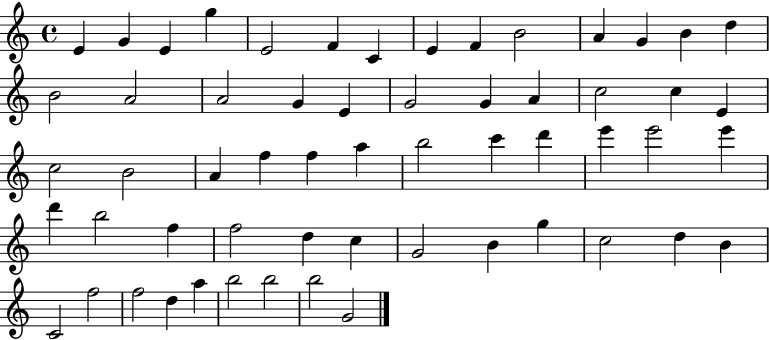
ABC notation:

X:1
T:
M:C
L:1/8
K:C
E2 G2 E2 g2 | E4 F2 C2 | E2 F2 B4 | A2 G2 B2 d2 |
B4 A4 | A4 G2 E2 | G4 G2 A2 | c4 c2 E2 |
c4 B4 | A2 f2 f2 a2 | b4 c'2 d'2 | e'2 e'4 e'2 |
d'2 b4 f2 | f4 d2 c2 | G4 B2 g2 | c4 d2 B2 |
C4 f4 | f4 d2 a2 | b4 b4 | b4 G4 |]